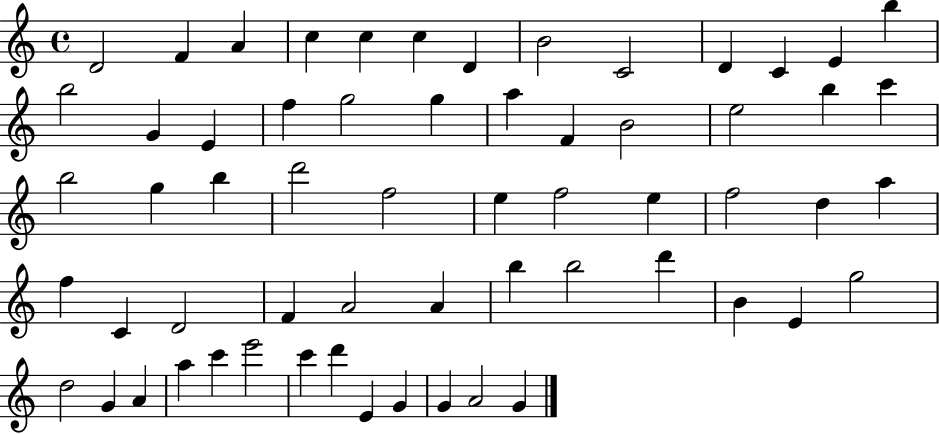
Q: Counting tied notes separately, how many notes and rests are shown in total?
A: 61